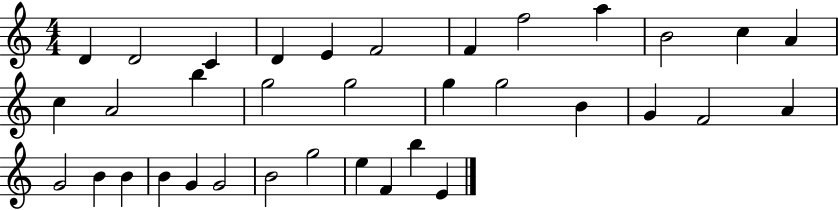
{
  \clef treble
  \numericTimeSignature
  \time 4/4
  \key c \major
  d'4 d'2 c'4 | d'4 e'4 f'2 | f'4 f''2 a''4 | b'2 c''4 a'4 | \break c''4 a'2 b''4 | g''2 g''2 | g''4 g''2 b'4 | g'4 f'2 a'4 | \break g'2 b'4 b'4 | b'4 g'4 g'2 | b'2 g''2 | e''4 f'4 b''4 e'4 | \break \bar "|."
}